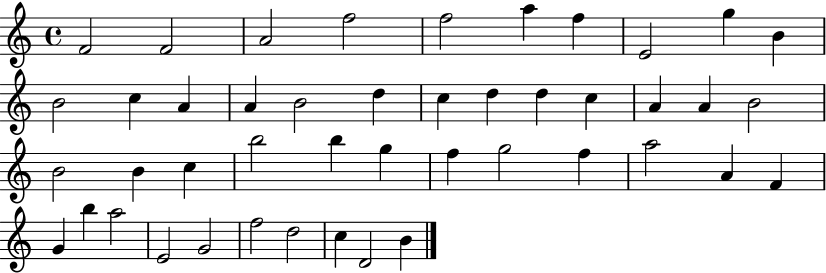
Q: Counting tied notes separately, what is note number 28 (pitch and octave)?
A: B5